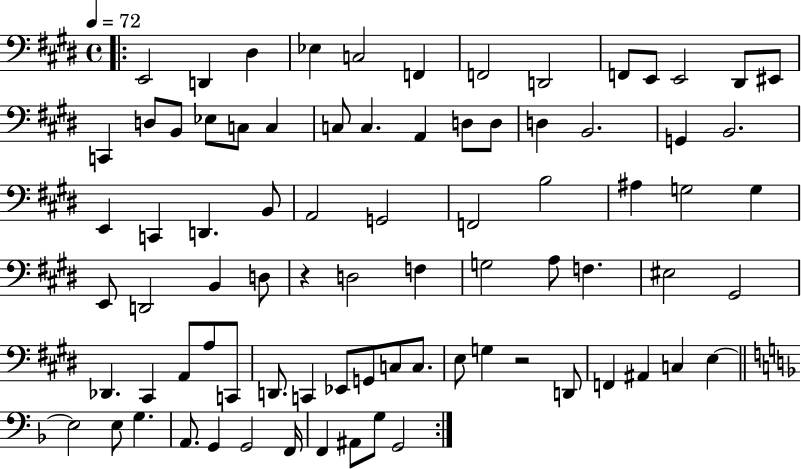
E2/h D2/q D#3/q Eb3/q C3/h F2/q F2/h D2/h F2/e E2/e E2/h D#2/e E#2/e C2/q D3/e B2/e Eb3/e C3/e C3/q C3/e C3/q. A2/q D3/e D3/e D3/q B2/h. G2/q B2/h. E2/q C2/q D2/q. B2/e A2/h G2/h F2/h B3/h A#3/q G3/h G3/q E2/e D2/h B2/q D3/e R/q D3/h F3/q G3/h A3/e F3/q. E#3/h G#2/h Db2/q. C#2/q A2/e A3/e C2/e D2/e. C2/q Eb2/e G2/e C3/e C3/e. E3/e G3/q R/h D2/e F2/q A#2/q C3/q E3/q E3/h E3/e G3/q. A2/e. G2/q G2/h F2/s F2/q A#2/e G3/e G2/h